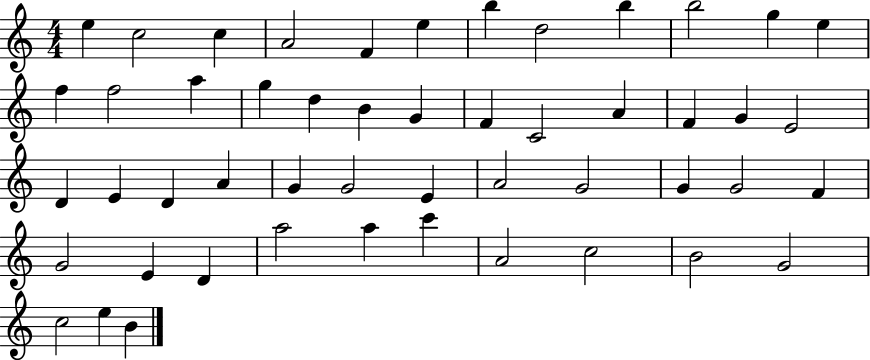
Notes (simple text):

E5/q C5/h C5/q A4/h F4/q E5/q B5/q D5/h B5/q B5/h G5/q E5/q F5/q F5/h A5/q G5/q D5/q B4/q G4/q F4/q C4/h A4/q F4/q G4/q E4/h D4/q E4/q D4/q A4/q G4/q G4/h E4/q A4/h G4/h G4/q G4/h F4/q G4/h E4/q D4/q A5/h A5/q C6/q A4/h C5/h B4/h G4/h C5/h E5/q B4/q